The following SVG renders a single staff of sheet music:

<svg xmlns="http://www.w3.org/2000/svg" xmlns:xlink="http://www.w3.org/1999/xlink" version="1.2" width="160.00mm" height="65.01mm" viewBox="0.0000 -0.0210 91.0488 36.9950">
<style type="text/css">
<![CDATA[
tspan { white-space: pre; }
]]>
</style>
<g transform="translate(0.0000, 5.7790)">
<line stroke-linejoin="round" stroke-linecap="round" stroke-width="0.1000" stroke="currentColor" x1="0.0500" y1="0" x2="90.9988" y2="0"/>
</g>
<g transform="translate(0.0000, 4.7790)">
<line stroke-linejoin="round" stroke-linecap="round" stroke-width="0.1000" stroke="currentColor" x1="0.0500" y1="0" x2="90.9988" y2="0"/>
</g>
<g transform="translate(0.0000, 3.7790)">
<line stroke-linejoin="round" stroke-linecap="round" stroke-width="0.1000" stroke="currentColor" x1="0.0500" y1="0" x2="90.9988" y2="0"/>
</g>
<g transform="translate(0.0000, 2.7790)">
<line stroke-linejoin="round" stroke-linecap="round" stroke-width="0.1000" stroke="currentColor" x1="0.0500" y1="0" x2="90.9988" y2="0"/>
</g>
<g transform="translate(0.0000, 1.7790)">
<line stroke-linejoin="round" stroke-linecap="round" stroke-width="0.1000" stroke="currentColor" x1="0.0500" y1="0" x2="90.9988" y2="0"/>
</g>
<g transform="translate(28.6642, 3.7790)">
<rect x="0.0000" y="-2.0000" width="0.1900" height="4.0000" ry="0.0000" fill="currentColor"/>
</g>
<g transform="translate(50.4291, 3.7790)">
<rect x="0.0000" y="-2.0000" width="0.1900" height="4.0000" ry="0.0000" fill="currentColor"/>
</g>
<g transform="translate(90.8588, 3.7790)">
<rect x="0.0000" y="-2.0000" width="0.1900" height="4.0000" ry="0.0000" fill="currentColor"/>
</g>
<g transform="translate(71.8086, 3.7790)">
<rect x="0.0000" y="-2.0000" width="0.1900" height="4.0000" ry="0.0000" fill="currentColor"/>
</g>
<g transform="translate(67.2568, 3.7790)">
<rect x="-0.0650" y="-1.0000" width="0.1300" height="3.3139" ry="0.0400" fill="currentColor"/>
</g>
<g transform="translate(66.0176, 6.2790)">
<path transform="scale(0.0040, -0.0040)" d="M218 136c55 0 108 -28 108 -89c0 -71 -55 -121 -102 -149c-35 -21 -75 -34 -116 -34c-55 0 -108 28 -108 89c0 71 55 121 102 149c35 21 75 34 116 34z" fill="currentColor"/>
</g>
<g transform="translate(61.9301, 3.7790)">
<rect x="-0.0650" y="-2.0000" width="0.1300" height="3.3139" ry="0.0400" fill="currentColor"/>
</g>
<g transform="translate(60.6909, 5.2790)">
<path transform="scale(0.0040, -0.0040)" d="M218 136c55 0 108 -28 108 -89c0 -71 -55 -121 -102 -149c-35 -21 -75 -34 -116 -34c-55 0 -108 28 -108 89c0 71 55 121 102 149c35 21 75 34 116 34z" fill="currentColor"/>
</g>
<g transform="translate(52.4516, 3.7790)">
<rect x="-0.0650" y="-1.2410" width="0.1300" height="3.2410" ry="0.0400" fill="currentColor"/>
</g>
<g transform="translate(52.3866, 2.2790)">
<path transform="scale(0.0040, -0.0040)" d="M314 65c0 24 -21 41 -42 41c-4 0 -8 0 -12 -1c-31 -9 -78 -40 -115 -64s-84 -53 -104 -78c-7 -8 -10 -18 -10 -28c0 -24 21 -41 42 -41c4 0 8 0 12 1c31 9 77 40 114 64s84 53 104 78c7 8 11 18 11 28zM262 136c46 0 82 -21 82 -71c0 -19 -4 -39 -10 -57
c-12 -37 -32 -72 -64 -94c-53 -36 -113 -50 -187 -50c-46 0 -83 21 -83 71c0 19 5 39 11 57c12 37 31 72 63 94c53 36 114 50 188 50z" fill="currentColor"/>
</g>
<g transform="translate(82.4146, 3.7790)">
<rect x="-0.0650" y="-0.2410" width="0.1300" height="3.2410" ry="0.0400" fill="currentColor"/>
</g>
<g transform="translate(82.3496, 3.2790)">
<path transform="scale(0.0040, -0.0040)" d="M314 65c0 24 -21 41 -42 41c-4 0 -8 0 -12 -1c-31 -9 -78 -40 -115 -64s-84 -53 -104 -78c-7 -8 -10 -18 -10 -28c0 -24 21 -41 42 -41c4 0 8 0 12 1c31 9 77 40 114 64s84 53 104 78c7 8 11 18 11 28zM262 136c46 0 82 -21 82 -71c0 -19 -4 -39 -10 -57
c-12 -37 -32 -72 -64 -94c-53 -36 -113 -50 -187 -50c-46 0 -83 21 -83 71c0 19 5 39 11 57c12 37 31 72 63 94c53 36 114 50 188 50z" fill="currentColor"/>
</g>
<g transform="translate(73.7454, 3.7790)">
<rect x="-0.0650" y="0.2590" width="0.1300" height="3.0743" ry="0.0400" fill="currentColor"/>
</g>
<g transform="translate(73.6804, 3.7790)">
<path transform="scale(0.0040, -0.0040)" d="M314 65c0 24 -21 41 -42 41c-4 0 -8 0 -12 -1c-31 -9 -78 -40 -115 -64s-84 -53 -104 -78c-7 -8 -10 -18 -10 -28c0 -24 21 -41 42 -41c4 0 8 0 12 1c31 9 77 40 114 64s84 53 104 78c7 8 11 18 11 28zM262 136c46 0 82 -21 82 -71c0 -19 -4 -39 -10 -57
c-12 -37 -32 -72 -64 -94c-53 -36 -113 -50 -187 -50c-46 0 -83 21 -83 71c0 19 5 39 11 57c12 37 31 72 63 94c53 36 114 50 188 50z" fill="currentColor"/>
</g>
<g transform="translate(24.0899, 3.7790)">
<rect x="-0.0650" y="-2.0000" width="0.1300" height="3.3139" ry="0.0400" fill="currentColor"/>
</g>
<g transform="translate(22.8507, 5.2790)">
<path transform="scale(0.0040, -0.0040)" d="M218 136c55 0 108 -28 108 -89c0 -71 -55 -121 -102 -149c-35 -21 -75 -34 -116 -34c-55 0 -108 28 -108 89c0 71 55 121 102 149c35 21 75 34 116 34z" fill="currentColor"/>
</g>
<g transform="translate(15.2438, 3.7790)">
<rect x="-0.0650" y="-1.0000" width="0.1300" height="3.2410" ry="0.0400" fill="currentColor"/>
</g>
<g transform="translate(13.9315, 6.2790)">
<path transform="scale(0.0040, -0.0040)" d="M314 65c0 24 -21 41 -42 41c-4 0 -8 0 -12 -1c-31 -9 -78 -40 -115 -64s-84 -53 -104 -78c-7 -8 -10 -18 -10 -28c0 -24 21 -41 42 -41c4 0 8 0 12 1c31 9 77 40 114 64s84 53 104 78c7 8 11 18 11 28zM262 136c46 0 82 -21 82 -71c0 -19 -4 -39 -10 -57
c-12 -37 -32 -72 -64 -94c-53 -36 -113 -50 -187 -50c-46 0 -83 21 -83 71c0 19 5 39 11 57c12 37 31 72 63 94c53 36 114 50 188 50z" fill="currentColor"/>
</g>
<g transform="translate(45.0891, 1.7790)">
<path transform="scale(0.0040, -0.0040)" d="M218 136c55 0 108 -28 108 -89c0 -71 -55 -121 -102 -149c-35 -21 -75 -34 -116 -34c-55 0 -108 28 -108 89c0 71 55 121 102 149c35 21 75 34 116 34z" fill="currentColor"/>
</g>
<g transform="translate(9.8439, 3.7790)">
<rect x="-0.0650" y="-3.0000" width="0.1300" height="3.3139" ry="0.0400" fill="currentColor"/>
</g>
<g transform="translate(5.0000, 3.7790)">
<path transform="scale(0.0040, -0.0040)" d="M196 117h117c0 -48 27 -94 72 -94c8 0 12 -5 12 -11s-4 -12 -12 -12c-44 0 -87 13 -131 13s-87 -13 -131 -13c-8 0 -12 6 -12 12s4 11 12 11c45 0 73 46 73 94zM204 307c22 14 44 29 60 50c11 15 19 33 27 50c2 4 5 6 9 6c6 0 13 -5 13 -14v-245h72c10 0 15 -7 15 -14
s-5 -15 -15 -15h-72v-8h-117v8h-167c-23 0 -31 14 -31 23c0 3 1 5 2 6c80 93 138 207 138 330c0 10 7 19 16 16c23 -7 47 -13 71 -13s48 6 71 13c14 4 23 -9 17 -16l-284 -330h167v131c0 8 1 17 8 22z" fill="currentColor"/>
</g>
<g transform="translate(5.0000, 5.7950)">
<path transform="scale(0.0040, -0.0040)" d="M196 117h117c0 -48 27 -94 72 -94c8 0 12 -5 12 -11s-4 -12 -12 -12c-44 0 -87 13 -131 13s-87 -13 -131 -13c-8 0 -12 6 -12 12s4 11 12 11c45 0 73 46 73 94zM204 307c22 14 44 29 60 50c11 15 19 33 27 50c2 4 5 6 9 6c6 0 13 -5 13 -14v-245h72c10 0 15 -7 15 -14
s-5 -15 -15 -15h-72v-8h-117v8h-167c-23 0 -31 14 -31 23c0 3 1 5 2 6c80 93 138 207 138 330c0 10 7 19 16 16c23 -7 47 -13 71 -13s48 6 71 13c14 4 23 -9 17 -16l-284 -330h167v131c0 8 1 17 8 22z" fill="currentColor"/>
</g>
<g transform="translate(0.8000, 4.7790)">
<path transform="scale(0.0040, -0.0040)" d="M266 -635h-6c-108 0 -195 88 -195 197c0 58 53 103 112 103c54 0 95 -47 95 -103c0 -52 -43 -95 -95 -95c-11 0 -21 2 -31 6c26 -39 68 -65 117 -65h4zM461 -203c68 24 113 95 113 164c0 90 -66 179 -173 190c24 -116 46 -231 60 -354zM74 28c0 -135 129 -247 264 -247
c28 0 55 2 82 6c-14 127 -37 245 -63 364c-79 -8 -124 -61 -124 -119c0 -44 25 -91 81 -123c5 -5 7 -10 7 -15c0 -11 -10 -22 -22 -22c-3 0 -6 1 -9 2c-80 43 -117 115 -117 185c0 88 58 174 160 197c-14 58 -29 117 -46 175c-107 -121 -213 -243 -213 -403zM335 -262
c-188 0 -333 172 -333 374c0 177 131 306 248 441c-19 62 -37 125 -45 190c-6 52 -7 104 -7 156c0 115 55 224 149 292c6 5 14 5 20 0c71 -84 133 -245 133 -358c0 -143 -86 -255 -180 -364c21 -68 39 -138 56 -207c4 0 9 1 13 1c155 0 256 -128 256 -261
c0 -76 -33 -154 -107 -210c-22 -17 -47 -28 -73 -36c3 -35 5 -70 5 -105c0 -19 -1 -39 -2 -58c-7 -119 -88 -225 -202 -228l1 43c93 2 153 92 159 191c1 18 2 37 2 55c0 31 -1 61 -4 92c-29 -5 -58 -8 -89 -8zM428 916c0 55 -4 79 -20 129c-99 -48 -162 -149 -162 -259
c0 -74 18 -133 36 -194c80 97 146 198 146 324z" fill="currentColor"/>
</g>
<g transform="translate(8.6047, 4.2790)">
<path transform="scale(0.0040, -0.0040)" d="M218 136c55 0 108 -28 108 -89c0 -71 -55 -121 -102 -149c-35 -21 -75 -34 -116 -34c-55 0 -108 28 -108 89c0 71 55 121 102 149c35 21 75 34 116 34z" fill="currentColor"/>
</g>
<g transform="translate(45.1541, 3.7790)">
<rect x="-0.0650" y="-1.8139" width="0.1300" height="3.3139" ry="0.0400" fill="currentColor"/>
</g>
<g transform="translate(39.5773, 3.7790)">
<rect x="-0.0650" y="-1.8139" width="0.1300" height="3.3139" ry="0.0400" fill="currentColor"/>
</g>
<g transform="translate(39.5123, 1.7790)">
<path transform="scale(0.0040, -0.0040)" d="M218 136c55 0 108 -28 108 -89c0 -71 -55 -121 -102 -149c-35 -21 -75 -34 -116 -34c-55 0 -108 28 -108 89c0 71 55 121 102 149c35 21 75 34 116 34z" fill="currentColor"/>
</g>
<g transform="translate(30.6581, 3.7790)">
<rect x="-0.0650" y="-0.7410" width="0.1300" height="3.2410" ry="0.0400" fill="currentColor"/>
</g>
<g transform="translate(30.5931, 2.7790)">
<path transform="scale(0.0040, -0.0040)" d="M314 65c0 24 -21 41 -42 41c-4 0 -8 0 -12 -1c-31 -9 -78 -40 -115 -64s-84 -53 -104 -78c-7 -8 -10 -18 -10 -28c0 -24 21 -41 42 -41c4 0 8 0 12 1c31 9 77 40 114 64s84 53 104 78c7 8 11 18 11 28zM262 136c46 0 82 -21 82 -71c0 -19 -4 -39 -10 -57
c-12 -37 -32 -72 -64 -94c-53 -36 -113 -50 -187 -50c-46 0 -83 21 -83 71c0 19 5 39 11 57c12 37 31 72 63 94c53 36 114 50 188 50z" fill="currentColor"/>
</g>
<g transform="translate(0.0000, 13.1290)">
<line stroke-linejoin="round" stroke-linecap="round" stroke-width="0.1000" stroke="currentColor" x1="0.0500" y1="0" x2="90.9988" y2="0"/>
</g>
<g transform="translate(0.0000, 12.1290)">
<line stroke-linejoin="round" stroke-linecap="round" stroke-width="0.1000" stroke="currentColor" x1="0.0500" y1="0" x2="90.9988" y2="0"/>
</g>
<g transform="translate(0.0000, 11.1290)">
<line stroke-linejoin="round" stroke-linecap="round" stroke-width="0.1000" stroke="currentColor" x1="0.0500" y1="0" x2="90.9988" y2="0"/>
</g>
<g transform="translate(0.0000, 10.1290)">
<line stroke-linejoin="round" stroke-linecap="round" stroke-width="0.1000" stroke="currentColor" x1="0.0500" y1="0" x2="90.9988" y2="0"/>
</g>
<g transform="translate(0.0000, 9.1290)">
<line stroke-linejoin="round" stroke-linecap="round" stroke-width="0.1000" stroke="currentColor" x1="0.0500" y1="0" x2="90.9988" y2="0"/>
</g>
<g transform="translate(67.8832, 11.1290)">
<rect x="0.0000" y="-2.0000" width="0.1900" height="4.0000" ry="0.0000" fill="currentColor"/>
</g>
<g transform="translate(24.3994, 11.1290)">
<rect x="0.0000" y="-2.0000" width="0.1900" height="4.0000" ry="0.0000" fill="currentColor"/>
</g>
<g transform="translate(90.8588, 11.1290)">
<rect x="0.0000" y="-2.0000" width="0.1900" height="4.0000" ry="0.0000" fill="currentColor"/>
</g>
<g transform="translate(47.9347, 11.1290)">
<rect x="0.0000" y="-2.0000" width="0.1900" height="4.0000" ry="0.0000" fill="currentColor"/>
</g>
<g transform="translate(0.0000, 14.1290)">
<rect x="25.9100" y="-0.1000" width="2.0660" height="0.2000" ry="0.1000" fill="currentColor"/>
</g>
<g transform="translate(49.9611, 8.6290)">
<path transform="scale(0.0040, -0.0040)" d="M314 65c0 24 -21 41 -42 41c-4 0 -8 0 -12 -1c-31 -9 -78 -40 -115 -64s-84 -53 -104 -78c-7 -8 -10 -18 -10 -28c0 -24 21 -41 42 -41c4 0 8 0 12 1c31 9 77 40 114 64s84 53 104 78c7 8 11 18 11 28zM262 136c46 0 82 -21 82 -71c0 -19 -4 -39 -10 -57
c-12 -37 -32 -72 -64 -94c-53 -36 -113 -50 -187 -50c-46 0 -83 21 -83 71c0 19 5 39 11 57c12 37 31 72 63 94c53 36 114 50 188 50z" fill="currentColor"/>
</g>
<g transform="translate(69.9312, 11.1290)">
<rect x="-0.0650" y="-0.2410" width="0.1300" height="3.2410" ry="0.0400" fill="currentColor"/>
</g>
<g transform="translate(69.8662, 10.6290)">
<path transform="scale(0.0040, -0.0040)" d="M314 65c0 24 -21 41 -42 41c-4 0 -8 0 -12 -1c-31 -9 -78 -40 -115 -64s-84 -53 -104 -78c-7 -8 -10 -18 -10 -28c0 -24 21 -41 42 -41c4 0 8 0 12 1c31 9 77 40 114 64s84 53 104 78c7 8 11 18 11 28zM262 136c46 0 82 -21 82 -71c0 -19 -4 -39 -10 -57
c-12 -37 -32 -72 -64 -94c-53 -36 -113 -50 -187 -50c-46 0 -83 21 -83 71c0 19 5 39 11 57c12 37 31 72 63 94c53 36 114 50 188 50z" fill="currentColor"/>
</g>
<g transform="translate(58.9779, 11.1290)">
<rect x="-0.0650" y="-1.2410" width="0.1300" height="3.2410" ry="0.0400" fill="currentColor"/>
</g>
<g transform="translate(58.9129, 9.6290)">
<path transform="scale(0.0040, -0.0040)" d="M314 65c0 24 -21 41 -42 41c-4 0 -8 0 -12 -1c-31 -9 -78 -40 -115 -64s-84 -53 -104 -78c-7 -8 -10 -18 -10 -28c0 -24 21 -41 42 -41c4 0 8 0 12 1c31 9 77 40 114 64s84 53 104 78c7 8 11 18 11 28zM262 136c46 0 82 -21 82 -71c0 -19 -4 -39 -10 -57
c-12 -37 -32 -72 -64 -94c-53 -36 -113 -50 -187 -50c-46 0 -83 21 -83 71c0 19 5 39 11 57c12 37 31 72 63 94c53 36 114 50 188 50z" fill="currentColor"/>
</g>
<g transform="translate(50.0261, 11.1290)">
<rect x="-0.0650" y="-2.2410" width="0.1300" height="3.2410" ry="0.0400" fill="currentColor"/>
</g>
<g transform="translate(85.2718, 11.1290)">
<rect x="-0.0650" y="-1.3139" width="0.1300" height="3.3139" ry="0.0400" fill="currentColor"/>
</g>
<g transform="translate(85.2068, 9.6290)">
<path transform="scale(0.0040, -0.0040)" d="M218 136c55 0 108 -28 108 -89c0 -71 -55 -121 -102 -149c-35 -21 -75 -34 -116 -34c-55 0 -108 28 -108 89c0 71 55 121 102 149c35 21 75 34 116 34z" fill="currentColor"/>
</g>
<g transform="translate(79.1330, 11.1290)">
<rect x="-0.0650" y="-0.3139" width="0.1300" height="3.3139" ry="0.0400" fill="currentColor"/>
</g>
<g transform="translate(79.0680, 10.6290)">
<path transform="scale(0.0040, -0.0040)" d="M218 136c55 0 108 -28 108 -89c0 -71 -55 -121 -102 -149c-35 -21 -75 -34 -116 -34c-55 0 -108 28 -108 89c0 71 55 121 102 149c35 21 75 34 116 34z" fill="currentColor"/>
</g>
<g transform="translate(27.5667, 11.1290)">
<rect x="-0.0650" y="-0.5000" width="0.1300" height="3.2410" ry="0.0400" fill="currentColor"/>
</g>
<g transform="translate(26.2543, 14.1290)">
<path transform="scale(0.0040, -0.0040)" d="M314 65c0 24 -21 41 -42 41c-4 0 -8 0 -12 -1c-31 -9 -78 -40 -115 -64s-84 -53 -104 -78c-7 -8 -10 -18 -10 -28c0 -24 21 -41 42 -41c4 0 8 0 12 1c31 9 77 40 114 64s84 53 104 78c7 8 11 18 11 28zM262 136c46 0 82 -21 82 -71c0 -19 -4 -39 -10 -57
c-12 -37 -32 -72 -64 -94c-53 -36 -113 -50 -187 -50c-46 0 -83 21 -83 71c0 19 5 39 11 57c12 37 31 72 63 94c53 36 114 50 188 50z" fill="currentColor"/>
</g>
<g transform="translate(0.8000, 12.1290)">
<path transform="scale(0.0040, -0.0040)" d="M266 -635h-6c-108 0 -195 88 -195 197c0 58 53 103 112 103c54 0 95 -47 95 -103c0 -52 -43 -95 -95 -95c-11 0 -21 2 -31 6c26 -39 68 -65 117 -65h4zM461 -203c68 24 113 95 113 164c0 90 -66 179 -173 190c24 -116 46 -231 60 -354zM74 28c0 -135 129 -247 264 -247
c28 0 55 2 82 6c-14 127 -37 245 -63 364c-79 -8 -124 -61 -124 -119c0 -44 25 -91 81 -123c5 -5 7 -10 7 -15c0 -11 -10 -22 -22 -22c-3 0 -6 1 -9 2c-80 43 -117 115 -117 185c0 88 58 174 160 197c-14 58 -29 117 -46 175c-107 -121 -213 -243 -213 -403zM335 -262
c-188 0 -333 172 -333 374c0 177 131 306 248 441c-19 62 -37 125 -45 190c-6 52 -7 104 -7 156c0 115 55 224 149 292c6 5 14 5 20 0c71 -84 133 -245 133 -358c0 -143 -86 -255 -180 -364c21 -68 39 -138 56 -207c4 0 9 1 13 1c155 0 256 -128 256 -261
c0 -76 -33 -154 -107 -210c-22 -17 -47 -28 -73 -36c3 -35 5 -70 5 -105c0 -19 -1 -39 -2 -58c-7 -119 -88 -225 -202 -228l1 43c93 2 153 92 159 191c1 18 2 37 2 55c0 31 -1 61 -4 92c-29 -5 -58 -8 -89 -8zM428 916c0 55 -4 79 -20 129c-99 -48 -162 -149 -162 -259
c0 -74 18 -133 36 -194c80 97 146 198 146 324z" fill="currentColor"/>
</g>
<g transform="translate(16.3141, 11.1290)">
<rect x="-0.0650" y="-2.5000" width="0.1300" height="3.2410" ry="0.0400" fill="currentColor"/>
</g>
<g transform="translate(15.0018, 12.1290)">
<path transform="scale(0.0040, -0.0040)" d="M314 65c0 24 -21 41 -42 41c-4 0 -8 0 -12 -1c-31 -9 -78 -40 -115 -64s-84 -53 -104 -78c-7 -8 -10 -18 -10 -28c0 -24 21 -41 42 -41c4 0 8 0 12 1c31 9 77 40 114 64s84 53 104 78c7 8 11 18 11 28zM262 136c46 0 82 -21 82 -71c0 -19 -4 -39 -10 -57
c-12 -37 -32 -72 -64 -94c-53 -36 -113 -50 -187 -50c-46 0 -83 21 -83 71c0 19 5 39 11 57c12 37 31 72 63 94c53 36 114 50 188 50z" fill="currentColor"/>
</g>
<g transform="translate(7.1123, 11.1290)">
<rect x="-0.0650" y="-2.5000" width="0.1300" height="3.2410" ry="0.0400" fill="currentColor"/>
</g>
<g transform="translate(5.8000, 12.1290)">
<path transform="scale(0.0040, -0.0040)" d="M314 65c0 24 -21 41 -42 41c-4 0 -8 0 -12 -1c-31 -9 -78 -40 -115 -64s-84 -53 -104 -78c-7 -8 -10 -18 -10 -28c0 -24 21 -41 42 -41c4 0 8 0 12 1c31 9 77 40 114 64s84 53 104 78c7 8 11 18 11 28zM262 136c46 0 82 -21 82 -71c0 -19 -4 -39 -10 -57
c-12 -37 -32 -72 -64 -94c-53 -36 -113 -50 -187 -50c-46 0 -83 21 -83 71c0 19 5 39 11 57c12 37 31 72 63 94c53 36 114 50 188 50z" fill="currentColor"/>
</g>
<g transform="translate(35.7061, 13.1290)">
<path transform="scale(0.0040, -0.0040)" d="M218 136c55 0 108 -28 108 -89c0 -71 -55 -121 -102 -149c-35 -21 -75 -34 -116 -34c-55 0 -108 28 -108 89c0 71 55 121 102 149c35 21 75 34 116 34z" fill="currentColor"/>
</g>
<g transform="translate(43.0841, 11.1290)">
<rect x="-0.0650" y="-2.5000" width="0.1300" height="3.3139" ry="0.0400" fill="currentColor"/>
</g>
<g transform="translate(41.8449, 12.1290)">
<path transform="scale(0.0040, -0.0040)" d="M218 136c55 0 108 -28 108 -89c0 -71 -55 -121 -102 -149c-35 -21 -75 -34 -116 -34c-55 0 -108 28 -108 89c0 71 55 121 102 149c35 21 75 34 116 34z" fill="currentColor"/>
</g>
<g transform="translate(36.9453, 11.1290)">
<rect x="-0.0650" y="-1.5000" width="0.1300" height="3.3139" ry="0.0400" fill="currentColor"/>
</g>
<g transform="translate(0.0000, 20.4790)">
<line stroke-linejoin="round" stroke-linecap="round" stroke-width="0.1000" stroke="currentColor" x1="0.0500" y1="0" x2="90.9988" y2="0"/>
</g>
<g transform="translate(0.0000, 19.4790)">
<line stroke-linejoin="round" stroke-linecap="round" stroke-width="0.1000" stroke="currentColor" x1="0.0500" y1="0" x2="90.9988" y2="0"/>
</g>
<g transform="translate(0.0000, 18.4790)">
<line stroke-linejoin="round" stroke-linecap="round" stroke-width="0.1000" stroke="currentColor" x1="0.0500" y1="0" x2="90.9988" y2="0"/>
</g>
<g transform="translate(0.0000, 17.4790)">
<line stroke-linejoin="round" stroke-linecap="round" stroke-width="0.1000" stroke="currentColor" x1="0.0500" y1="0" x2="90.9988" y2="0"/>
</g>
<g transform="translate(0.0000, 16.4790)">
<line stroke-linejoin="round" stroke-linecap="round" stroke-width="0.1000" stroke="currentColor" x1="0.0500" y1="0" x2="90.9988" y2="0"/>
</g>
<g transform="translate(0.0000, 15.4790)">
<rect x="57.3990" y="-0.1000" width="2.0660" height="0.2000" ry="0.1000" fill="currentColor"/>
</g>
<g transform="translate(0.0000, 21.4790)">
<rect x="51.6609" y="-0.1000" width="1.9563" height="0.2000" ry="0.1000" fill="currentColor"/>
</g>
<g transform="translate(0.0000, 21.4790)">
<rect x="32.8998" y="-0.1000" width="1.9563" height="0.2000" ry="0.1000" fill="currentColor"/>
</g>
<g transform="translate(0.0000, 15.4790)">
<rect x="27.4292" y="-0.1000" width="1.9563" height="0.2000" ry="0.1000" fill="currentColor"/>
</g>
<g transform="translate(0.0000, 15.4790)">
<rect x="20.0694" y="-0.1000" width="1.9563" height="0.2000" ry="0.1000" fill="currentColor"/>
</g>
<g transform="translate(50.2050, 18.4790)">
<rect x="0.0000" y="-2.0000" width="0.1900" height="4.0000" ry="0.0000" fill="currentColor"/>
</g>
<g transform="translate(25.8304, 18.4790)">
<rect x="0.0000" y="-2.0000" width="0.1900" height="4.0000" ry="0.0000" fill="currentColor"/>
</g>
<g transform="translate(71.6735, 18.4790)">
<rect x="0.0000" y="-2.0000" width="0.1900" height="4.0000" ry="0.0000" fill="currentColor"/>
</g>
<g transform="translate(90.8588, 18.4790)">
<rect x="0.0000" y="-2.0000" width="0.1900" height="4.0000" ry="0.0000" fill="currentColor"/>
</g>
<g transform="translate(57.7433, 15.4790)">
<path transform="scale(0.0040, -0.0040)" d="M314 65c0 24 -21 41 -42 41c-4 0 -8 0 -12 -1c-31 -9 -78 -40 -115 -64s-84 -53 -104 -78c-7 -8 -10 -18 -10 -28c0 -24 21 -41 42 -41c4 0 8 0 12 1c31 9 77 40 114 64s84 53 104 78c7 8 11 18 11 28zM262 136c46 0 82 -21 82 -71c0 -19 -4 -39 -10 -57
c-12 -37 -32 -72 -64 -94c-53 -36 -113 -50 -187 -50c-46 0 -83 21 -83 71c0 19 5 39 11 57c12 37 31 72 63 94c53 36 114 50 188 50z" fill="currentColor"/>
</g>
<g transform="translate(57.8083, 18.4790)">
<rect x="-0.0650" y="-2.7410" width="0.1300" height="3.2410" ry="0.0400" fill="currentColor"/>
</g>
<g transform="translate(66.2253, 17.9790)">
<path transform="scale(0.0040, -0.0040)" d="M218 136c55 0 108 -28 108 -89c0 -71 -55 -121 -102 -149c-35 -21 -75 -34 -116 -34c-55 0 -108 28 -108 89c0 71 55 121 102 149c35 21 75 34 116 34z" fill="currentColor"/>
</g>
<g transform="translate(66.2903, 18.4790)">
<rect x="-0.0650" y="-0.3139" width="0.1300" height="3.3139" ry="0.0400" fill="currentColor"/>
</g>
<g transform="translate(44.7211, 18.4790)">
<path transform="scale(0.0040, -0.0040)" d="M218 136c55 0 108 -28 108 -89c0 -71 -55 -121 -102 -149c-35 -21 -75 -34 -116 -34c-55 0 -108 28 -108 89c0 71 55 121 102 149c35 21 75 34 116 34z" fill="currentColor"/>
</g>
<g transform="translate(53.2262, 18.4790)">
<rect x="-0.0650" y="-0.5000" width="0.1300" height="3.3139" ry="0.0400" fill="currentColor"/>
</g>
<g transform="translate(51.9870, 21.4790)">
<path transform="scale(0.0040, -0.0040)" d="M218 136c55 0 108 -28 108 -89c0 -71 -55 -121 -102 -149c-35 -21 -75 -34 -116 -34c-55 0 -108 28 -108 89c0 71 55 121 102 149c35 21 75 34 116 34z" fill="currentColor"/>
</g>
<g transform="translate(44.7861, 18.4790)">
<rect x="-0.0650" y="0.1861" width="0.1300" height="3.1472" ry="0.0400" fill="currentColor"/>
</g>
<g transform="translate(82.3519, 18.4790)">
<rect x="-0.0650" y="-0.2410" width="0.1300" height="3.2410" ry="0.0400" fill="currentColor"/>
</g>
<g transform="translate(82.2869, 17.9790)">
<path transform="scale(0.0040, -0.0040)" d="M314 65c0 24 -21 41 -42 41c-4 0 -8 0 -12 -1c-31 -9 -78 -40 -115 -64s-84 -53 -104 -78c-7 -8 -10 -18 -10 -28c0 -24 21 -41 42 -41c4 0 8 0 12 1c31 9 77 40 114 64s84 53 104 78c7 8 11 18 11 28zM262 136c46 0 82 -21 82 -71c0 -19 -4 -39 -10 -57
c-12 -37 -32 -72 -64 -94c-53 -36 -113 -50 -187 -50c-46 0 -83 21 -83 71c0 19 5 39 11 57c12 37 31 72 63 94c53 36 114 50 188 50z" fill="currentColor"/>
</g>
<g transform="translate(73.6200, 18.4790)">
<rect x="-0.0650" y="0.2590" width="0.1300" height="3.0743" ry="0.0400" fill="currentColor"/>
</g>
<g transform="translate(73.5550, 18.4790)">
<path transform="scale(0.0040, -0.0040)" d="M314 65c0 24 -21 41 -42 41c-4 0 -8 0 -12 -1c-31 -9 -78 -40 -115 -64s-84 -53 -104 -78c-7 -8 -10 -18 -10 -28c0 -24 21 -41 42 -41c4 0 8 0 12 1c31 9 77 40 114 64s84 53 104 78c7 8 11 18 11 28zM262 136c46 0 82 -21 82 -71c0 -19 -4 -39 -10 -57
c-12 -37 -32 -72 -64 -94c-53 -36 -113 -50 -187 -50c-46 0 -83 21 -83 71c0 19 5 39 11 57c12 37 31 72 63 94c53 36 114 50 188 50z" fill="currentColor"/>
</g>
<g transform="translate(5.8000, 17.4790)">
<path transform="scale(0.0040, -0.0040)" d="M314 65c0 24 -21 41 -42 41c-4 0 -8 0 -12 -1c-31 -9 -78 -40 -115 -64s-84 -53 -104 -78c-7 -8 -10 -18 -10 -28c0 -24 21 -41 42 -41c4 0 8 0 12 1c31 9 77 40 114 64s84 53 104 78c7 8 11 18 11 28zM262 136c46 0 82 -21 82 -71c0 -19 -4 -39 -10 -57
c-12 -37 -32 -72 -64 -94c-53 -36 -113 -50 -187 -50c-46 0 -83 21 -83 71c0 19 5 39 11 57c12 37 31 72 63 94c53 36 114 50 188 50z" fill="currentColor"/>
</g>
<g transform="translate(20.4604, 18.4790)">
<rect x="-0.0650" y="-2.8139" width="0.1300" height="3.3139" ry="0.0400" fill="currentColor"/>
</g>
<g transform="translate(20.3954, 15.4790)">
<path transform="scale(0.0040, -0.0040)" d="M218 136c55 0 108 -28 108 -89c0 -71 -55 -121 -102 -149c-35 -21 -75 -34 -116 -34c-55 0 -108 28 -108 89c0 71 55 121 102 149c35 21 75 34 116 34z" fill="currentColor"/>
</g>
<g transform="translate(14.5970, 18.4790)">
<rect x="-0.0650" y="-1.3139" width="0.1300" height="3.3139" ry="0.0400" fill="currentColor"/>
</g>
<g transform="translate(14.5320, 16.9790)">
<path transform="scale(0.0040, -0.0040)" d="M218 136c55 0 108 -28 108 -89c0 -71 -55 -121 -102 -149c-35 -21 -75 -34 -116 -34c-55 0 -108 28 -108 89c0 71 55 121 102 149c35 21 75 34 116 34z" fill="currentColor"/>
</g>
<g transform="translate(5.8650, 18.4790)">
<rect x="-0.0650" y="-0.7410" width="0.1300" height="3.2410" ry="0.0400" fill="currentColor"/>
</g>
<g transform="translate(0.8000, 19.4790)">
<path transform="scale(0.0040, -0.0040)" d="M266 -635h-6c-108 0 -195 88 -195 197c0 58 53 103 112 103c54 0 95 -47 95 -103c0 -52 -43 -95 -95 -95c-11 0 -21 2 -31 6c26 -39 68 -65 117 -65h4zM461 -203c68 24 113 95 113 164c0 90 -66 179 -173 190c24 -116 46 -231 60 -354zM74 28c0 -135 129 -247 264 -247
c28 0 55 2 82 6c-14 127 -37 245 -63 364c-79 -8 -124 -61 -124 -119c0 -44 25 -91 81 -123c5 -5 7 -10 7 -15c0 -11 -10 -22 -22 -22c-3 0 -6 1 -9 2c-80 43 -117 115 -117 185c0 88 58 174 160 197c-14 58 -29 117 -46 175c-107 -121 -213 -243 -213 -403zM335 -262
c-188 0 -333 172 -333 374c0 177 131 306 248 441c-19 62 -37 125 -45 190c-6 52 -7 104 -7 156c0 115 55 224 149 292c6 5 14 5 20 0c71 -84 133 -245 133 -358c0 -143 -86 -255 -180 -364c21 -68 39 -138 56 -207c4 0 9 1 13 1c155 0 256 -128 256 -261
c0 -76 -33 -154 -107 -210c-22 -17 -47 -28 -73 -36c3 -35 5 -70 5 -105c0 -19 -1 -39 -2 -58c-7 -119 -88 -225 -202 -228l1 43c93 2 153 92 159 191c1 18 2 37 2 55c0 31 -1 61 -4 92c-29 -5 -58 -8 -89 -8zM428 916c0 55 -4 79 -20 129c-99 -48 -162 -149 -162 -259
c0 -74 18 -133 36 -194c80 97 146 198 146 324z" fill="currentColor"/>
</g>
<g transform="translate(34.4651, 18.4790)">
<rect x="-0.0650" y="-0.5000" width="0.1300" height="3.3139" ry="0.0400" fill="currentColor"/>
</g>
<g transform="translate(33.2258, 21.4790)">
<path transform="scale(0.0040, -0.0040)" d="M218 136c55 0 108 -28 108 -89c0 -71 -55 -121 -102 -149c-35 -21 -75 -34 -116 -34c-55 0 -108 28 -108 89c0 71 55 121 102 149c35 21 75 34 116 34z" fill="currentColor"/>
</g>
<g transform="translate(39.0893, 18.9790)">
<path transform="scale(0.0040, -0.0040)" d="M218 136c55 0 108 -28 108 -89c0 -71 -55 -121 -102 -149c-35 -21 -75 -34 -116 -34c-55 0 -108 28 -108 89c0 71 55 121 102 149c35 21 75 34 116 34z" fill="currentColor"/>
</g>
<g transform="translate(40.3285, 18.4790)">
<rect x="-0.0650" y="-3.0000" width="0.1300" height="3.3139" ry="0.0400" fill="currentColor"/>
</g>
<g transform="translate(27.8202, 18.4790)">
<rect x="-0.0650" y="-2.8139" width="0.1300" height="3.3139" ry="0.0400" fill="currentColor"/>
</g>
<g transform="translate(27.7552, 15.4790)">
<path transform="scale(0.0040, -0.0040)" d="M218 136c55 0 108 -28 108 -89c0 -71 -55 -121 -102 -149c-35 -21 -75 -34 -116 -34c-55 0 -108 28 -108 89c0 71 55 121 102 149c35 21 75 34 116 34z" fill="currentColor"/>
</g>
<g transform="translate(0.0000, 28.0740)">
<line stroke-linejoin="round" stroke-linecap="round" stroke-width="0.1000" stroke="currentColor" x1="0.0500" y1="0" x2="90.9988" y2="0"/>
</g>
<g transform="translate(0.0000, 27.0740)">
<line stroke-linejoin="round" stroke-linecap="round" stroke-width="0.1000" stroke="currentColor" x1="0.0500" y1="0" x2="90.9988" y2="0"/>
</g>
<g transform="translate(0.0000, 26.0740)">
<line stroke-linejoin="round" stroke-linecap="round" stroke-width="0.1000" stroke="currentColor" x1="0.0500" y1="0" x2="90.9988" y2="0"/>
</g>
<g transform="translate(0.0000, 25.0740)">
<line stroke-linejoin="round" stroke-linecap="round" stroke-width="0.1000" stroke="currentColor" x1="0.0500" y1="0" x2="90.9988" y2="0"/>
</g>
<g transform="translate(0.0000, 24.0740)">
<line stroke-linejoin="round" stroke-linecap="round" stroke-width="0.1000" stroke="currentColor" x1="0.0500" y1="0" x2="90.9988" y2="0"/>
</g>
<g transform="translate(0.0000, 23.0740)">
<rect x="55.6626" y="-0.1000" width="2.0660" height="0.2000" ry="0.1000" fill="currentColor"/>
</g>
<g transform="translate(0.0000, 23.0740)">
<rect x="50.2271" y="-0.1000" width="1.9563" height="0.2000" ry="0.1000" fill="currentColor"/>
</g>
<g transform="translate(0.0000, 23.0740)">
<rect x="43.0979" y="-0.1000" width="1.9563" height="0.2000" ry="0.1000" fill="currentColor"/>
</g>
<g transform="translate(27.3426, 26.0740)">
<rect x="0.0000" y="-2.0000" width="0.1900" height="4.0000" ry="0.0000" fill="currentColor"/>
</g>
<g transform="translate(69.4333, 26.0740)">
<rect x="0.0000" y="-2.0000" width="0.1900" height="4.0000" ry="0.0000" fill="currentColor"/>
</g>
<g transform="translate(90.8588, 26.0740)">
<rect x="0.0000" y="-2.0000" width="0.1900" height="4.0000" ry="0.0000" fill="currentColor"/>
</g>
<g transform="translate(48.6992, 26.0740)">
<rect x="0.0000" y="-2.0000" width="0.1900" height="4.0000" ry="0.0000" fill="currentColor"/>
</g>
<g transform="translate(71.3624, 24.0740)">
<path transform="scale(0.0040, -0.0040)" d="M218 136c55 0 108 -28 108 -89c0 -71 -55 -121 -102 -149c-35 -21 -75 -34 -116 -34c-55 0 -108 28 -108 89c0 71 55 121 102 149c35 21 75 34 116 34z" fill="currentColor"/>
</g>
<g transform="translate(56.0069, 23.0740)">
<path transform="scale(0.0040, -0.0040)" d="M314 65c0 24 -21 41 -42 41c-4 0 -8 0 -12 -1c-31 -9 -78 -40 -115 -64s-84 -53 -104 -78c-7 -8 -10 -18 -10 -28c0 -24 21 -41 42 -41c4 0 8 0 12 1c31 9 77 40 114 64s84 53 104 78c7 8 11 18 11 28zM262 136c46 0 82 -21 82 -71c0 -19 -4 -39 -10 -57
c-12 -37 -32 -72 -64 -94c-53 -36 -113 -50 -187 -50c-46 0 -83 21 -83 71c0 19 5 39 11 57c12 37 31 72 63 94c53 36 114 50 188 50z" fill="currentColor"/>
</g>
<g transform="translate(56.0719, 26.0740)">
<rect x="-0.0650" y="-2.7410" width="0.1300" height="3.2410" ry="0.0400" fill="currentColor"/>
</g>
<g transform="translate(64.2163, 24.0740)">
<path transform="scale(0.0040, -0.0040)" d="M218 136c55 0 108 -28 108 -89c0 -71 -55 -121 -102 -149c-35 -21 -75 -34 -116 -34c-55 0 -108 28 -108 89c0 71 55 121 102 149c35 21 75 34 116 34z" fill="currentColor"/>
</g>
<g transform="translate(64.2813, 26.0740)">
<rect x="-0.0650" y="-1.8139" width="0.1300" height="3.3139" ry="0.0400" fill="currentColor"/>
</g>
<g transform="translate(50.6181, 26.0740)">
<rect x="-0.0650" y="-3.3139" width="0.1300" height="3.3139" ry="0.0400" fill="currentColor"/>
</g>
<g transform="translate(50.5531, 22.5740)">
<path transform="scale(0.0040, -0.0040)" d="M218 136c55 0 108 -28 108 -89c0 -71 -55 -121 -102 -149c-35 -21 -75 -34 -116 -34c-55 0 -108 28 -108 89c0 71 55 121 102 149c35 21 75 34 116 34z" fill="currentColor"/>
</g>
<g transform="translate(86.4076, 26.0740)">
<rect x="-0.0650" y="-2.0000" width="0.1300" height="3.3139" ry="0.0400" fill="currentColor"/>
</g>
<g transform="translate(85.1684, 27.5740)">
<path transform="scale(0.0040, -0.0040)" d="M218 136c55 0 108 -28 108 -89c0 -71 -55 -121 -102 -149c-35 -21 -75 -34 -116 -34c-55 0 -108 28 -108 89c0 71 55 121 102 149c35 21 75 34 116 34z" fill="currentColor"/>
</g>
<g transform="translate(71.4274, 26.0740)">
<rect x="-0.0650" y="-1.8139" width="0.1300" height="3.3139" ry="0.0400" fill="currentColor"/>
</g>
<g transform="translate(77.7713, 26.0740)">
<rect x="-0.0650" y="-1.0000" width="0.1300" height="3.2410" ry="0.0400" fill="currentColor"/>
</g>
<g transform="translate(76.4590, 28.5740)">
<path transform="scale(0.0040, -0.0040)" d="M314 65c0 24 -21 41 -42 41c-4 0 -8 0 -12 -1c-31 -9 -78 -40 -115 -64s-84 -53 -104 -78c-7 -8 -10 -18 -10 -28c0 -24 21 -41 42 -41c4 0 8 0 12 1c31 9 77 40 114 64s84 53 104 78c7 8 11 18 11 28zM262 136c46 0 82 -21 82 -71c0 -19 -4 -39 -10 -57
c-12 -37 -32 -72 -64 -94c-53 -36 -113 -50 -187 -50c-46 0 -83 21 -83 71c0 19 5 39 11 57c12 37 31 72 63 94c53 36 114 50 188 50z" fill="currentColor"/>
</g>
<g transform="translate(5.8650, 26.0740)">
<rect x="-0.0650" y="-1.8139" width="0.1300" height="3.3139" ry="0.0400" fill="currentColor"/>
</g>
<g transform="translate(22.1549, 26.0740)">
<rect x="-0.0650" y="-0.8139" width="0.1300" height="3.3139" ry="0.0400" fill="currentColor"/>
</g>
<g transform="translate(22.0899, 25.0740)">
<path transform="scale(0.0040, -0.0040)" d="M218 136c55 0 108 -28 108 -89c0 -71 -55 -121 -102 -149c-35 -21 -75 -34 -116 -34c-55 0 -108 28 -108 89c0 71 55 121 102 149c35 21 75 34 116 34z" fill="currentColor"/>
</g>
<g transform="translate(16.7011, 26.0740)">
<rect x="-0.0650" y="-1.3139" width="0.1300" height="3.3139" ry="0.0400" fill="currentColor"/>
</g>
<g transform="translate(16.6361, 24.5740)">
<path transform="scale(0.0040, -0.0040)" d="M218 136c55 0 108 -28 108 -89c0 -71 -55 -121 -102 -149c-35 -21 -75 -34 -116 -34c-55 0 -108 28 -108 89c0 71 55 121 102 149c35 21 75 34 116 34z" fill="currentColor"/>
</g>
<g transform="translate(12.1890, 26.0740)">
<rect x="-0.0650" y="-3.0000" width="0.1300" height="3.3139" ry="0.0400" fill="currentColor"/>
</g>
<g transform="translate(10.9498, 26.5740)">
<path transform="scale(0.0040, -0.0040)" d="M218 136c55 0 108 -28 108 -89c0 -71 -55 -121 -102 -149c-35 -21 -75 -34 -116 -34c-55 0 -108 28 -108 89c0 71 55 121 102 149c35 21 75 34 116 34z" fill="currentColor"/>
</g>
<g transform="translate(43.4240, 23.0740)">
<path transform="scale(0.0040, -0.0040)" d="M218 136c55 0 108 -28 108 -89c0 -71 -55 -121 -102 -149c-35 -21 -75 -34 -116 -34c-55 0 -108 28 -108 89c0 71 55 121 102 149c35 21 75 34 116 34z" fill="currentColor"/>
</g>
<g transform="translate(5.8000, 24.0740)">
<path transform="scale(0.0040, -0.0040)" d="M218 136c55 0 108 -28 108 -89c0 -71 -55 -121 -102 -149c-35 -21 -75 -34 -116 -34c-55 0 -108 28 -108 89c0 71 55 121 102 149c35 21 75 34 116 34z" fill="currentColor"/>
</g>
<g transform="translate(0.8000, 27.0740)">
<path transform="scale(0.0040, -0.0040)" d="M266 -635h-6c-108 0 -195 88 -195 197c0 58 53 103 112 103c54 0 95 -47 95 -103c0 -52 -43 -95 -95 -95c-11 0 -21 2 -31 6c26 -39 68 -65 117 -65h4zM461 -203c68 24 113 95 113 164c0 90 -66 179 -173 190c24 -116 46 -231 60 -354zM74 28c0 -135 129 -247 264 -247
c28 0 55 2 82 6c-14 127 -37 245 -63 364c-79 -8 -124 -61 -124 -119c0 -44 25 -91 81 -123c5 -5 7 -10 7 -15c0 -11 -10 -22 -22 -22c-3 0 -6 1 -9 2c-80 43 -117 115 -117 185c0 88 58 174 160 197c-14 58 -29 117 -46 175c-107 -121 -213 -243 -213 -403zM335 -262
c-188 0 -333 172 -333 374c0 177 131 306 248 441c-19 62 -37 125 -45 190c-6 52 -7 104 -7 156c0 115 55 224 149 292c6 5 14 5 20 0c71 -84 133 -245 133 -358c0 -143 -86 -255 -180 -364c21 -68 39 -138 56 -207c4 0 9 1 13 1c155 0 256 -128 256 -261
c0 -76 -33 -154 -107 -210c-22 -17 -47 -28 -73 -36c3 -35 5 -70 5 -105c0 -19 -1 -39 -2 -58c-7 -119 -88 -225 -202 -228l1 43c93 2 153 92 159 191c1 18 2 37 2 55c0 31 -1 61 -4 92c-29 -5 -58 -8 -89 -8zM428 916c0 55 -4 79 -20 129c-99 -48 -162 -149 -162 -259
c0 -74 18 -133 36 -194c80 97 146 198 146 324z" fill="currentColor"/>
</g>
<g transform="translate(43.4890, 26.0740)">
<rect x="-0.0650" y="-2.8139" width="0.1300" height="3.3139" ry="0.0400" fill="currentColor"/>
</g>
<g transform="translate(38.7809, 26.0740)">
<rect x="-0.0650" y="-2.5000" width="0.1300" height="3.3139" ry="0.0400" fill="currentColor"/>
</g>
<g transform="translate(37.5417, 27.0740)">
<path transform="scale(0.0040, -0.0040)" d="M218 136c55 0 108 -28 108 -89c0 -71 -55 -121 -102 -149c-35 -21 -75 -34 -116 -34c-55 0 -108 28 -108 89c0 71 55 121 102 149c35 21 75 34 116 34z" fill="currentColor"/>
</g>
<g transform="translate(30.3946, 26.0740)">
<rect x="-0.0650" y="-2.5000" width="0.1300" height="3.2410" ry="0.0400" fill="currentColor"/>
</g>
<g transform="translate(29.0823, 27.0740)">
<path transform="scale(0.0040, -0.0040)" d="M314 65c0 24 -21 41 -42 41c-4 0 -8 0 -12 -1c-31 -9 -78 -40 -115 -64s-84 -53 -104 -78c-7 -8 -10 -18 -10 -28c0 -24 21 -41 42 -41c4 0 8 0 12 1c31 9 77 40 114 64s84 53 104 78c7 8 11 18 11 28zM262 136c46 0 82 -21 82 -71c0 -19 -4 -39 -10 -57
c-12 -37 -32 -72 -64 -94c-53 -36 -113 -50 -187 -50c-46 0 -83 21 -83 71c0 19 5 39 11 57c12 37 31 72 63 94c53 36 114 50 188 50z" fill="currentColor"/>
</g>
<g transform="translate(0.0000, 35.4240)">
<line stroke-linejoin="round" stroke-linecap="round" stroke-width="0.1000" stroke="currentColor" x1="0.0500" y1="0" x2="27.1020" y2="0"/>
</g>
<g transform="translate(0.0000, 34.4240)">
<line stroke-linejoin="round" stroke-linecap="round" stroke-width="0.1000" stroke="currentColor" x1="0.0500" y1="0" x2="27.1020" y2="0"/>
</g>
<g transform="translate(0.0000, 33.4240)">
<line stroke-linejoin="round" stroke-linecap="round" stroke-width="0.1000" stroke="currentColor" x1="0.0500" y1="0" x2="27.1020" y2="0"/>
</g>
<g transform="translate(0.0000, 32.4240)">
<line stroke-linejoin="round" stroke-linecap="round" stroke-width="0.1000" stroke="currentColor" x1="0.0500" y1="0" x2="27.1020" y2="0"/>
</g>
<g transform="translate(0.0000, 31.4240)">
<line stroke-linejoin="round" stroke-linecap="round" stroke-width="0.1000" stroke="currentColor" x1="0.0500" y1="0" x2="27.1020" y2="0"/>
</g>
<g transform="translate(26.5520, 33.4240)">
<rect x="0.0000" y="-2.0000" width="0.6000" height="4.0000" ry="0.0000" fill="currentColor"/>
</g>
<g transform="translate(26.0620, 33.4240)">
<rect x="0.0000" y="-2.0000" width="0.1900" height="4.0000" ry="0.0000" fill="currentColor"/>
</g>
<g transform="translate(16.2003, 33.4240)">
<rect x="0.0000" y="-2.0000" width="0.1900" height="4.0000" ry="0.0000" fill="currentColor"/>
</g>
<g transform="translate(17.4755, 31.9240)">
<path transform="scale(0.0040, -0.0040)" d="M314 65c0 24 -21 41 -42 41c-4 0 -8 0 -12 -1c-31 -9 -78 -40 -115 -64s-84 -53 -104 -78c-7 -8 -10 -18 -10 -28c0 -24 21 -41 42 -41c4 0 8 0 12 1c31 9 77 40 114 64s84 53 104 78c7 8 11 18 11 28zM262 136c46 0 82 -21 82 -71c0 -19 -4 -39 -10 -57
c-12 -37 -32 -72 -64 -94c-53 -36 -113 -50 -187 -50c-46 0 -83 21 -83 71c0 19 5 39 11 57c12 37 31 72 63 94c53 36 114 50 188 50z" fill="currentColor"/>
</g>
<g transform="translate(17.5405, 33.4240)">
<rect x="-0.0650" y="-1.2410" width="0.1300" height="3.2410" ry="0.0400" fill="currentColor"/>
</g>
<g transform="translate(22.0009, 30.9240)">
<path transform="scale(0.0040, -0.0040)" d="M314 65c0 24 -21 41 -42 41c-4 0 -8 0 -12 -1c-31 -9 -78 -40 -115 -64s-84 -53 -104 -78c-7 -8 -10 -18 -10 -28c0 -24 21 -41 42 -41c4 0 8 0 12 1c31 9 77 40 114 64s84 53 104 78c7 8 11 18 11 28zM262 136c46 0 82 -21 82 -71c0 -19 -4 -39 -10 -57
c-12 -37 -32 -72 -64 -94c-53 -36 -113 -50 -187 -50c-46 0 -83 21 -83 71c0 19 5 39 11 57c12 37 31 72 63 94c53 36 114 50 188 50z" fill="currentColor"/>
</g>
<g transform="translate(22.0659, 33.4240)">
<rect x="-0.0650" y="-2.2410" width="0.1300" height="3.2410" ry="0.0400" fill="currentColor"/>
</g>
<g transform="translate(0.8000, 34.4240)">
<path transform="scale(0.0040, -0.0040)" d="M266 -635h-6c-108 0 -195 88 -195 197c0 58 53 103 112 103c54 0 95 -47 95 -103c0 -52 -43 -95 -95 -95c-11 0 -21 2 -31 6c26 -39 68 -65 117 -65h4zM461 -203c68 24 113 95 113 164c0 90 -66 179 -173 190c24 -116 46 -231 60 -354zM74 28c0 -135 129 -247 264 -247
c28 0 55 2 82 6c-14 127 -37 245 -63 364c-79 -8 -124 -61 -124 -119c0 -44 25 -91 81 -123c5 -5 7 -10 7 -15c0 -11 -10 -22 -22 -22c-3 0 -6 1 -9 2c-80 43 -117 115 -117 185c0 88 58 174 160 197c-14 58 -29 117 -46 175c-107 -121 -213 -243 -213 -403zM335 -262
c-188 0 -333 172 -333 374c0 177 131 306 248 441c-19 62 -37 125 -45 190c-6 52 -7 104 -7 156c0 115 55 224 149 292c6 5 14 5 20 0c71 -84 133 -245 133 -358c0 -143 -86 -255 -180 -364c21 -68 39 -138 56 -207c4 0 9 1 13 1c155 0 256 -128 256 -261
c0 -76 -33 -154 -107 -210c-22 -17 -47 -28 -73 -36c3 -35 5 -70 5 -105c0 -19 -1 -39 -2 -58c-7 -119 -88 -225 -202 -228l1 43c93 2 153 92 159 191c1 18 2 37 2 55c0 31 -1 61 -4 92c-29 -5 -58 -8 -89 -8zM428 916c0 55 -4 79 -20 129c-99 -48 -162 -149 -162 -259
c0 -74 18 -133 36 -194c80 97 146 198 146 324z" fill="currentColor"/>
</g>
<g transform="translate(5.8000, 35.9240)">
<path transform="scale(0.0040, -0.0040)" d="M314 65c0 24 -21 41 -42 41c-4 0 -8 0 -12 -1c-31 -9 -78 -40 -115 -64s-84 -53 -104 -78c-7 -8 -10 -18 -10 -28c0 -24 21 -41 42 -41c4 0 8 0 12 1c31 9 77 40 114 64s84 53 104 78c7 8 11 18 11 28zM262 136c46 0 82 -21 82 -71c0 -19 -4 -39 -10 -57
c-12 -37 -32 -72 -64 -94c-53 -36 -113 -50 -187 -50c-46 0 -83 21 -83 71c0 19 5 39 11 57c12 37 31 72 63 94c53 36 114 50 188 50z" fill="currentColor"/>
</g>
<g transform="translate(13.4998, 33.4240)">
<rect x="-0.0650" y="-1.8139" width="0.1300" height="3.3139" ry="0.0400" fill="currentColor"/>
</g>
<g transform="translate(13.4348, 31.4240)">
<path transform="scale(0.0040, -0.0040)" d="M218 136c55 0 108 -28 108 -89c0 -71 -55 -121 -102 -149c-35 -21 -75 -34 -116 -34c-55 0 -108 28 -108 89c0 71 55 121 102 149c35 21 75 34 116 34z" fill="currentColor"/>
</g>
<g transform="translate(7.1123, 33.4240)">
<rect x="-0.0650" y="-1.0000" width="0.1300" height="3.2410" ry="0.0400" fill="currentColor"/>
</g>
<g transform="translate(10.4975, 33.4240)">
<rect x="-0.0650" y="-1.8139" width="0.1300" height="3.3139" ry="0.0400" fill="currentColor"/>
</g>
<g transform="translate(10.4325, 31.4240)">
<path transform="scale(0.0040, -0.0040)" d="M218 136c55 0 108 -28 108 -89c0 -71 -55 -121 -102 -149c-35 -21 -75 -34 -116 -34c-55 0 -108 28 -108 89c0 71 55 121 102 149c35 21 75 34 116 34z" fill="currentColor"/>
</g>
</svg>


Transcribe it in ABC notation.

X:1
T:
M:4/4
L:1/8
K:C
A2 D4 F2 | d4 f2 f2 | e4 F2 D2 | B4 c4 |
G4 G4 | C4 E2 G2 | g4 e4 | c4 c2 e2 |
d4 e2 a2 | a2 C2 A2 B2 | C2 a4 c2 | B4 c4 |
f2 A2 e2 d2 | G4 G2 a2 | b2 a4 f2 | f2 D4 F2 |
D4 f2 f2 | e4 g4 |]